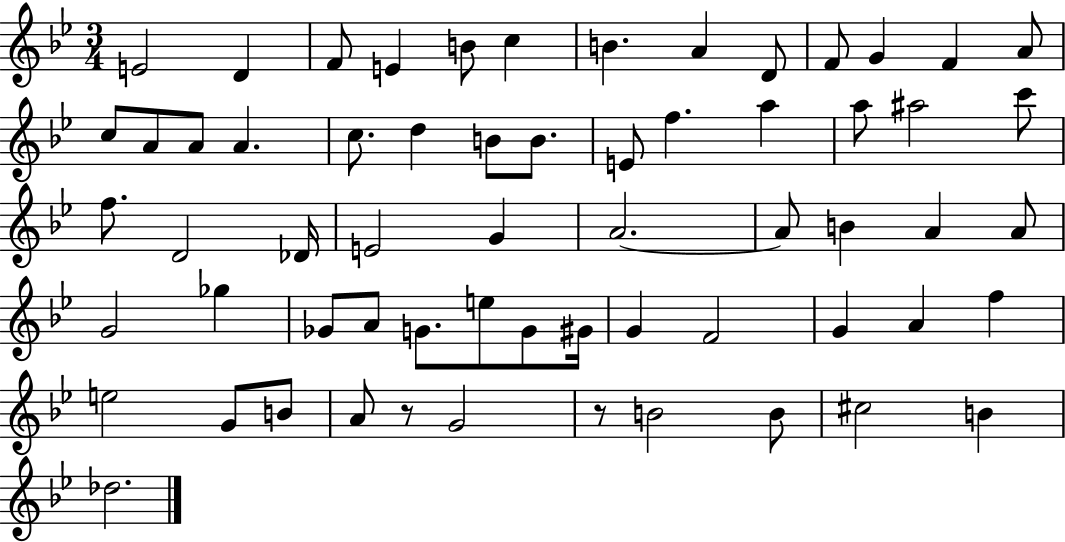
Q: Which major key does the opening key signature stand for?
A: Bb major